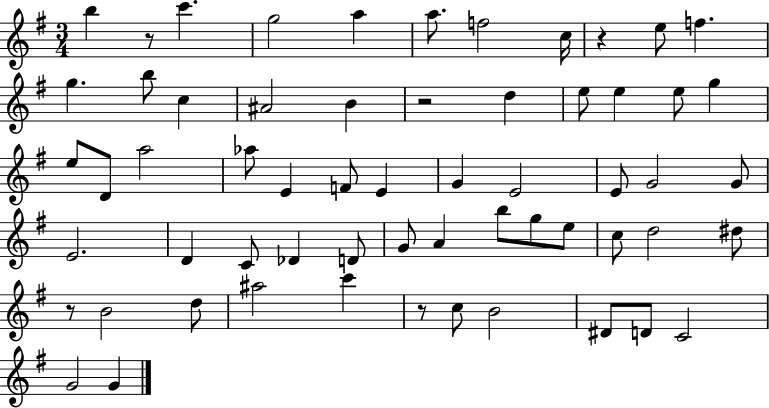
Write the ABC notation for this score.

X:1
T:
M:3/4
L:1/8
K:G
b2 z c'3 | g4 a2 | a3/2 =f4 c/2 | z2 e =f3 |
g3 b c2 | ^A4 B2 | z4 d2 | e e2 e g2 |
e D a4 | _a E2 =F E2 | G2 E4 | E G4 G |
E6 | D2 C _D2 =D | G A2 b g e | c d4 ^d |
z B4 d | ^a4 c'2 | z c B4 | ^D =D C4 |
G4 G2 |]